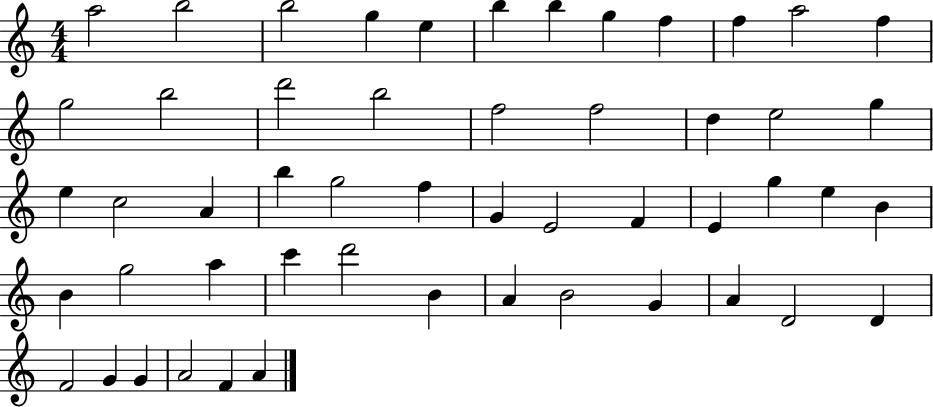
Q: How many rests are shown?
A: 0